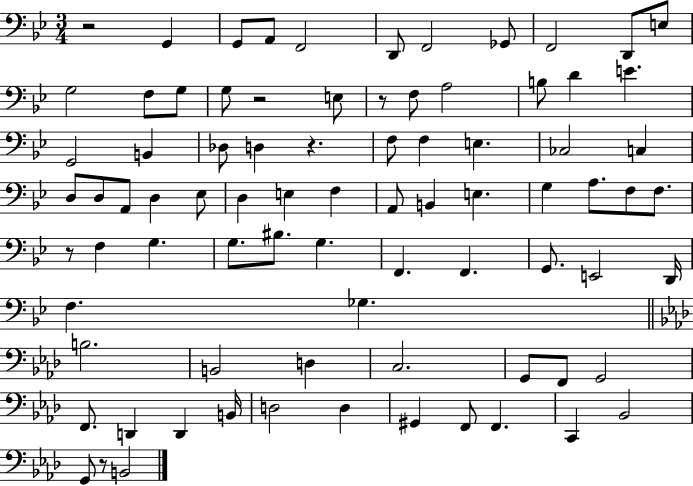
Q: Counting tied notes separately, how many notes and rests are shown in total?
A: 82